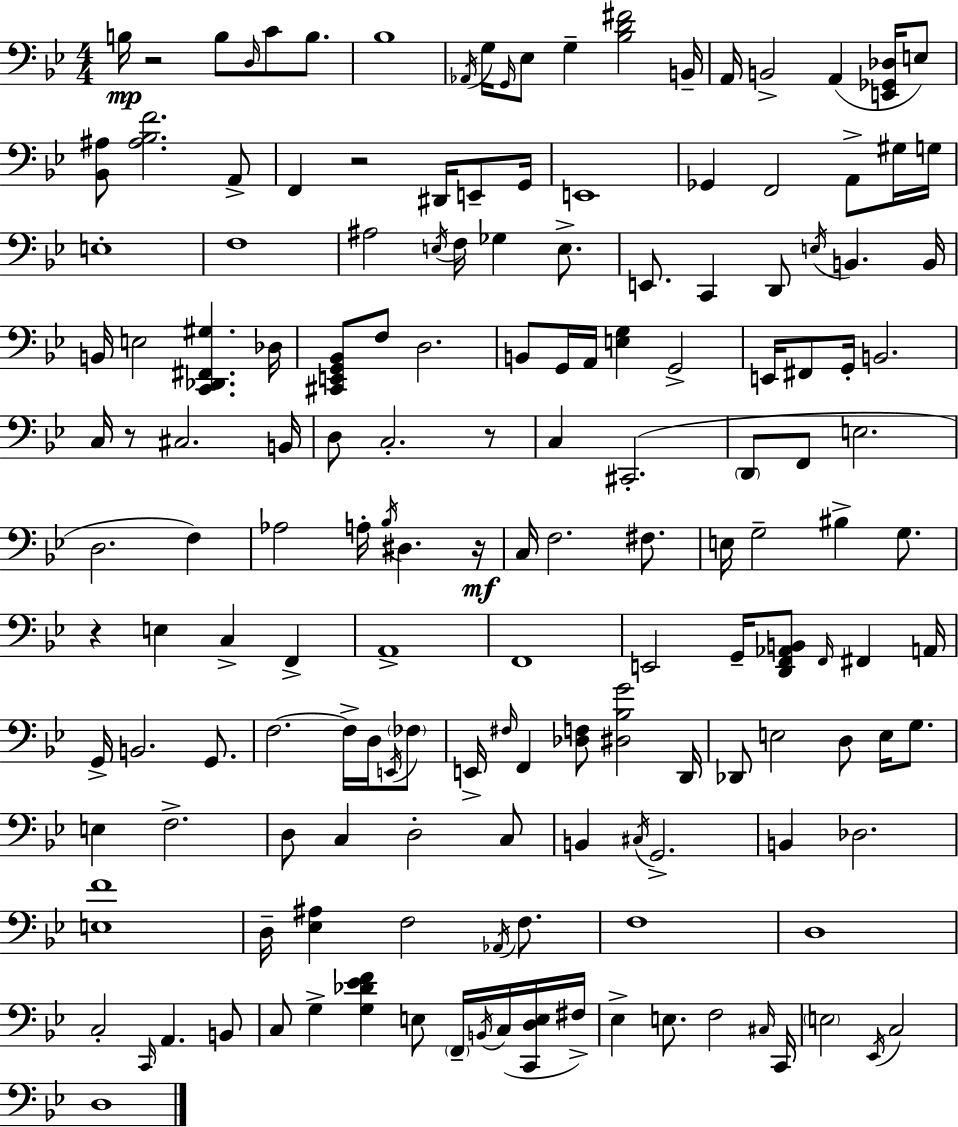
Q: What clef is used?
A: bass